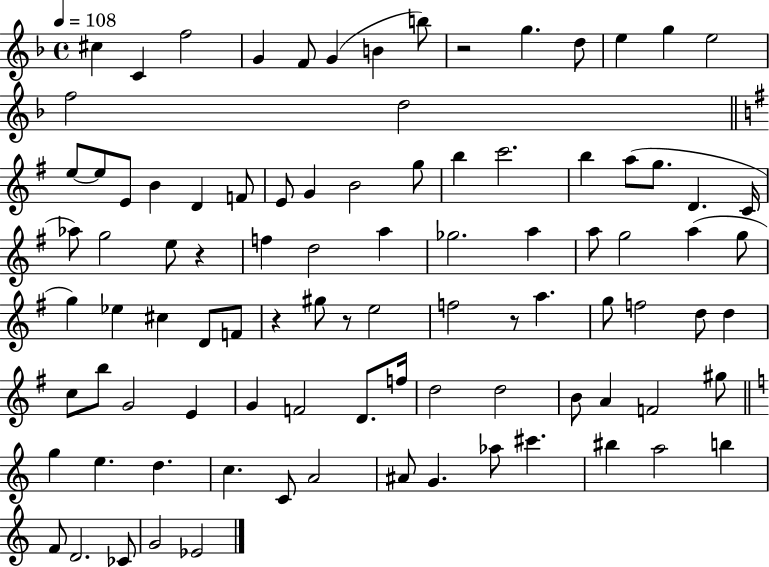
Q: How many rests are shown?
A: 5